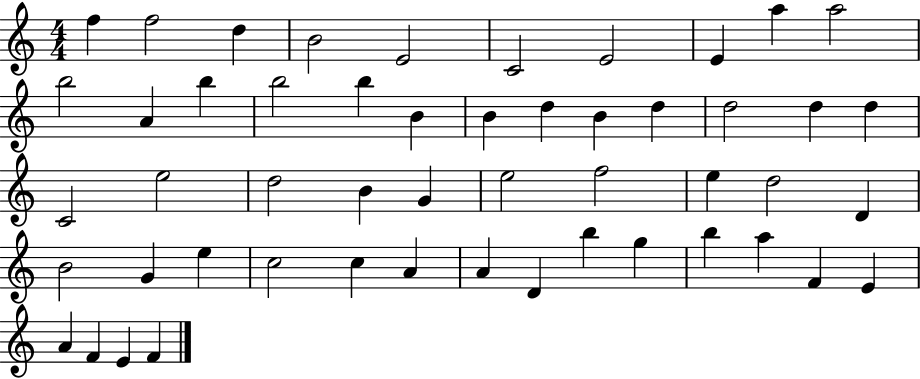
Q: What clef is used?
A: treble